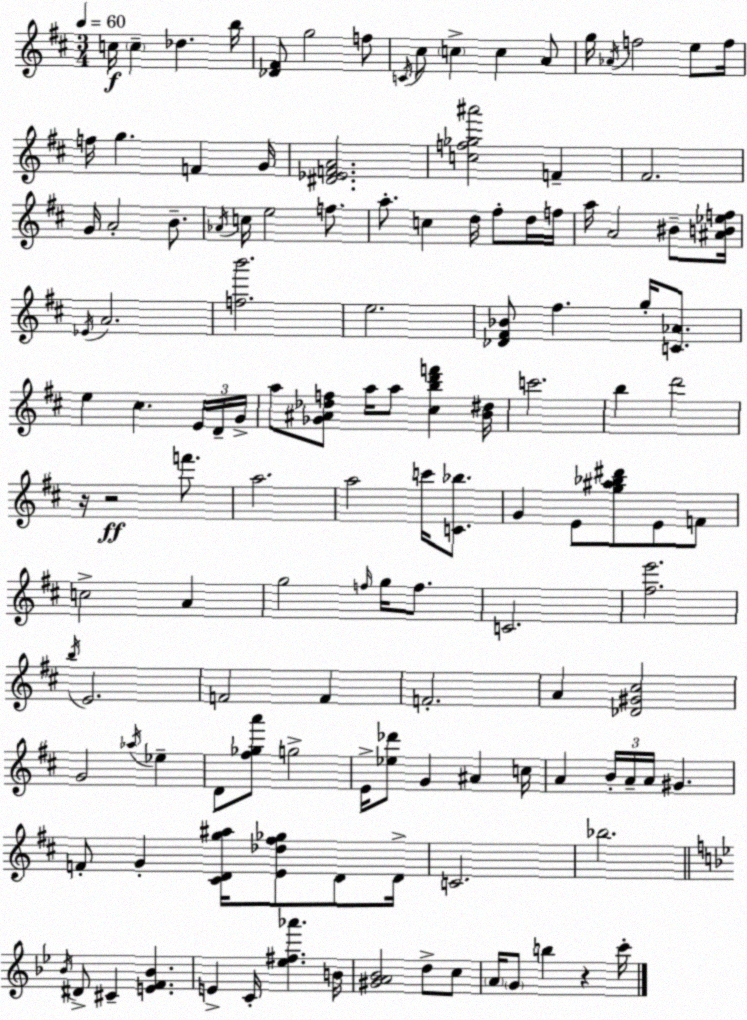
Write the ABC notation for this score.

X:1
T:
M:3/4
L:1/8
Q:1/4=60
K:D
!f!=c/2 !tenuto!=c2 _d3 b/2 | [_DF] g4 =f | {/=C/2} ^c !accent!=c2 =c2 A | g/2 {/_A/2} =f4 e =f/2 |
=f/2 g3 =F2 G/2 | [^D_E=FA]6 | [=c=f_g^a']4 !tenuto!=F2 | F6 |
G/2 .A4 !tenuto!B3/2 | {/_A/2} =c/2 e4 =f3/2 | .a3/2 =c2 d/2 .f d/2 =f/2 | a/2 A4 !tenuto!^B [^A=B_e=f]/2 |
{/_E/2} A6 | [=fb']6 | e6 | [_DF_B] f3 .g/2 [=C_A]3/2 |
e2 c3 (3E/2 !tenuto!D/2 !accent!G/2 | a [_G^A_d=f] =a/2 =a [cb=d'=f']2 [B^d]/2 | =c'6 | b2 d'4 |
z/2 !ff!z4 =f'3/2 | a6 | a4 =c'/2 [=C_b]3/2 | G2 E [g^a_b^d'] E =F |
!accent!=c4 A2 | g4 {=f/2} g/2 =f3/2 | =C6 | [fe']6 |
{/b/2} E6 | =F4 =F2 | .=F6 | A2 [_D^Gc]4 |
G4 {/_a/2} !tenuto!_e2 | D [f_ga'] !accent!=g4 | !accent!E/2 [_e_d'] G2 ^A2 =c/2 | A2 (3.B/2 !tenuto!A/2 A/2 ^G3 |
.=F .G2 [CDg^a]/2 [E_d^f_g] =D !accent!=D/2 | =C6 | _b6 ||
K:Gm
{/B/2} !accent!^D !tenuto!^C2 [=EFB]3 | !accent!=E2 .C/2 [_e^f_a']3 =B/2 | [^GAB]4 !accent!d c | A/2 G =b2 z2 .c'/2 |]